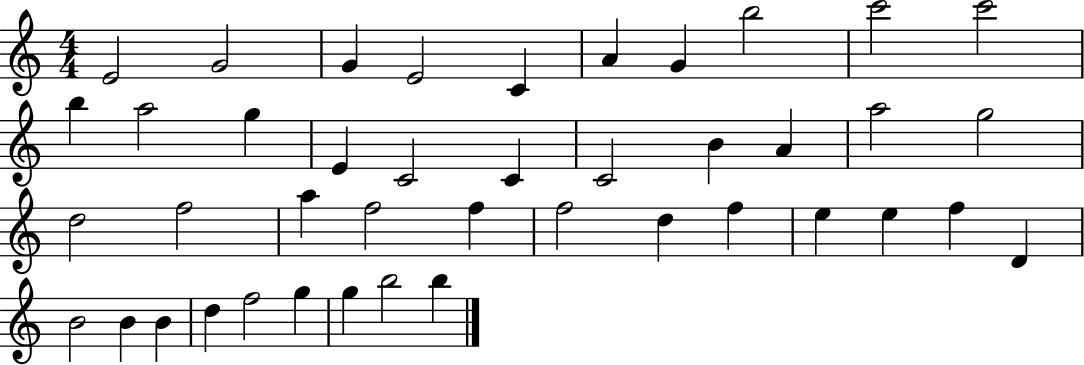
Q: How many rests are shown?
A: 0